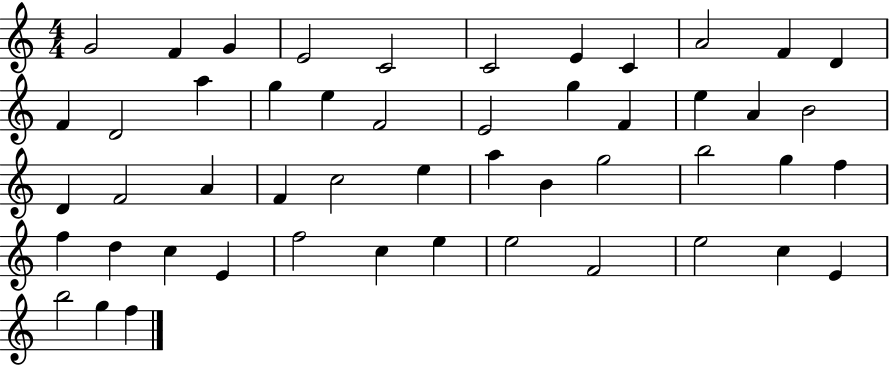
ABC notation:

X:1
T:
M:4/4
L:1/8
K:C
G4 F2 G2 | E4 C4 | C4 E2 C2 | A4 F2 D2 |
F2 D4 a2 | g2 e2 F4 | E4 g2 F2 | e2 A2 B4 |
D2 F4 A2 | F2 c4 e2 | a2 B2 g4 | b4 g2 f2 |
f2 d2 c2 E2 | f4 c2 e2 | e4 F4 | e4 c2 E2 |
b4 g2 f2 |]